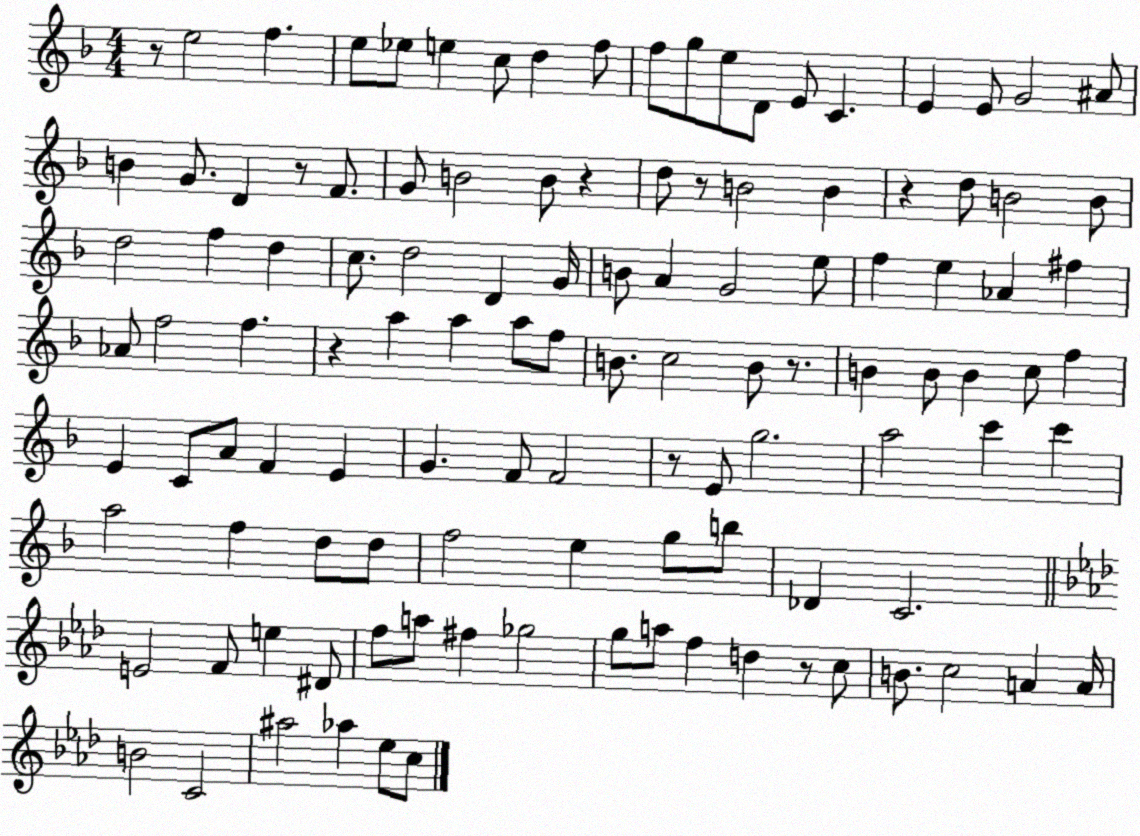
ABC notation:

X:1
T:
M:4/4
L:1/8
K:F
z e4 f3 | e _e =e2 c d2 f | f g e D E C3 | E2 E G4 ^A |
=B2 G3/2 D2 z F3/2 | G =B4 =B z2 | d z =B4 =B2 | z2 d =B4 =B |
d4 f2 d2 | c3/2 d4 D2 G/2 | =B A2 G4 e | f2 e2 _A2 ^f2 |
_A f4 f3 | z2 a2 a2 a f | =B3/2 c4 =B z3/2 | =B2 =B =B2 c f2 |
E2 C A F2 E2 | G3 F F4 | z E g6 | a4 c'2 c'2 |
a4 f2 d d | f4 e2 g =b | _D2 C6 ||
K:Ab
=E4 F =e2 ^D | f =a ^f2 _g4 | g =a f2 =d2 z c | =B3/2 c4 =A2 =A/2 |
=B4 C4 | ^a4 _a2 e c |]